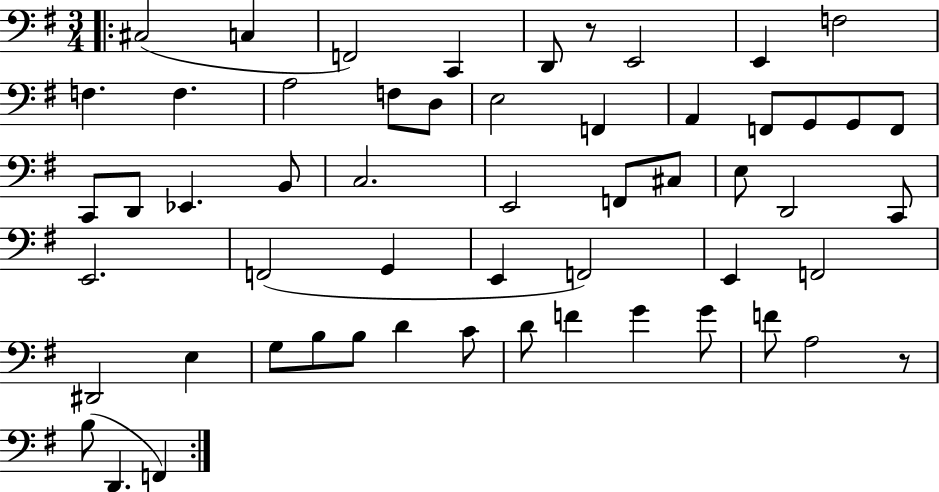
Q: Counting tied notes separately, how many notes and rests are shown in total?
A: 56